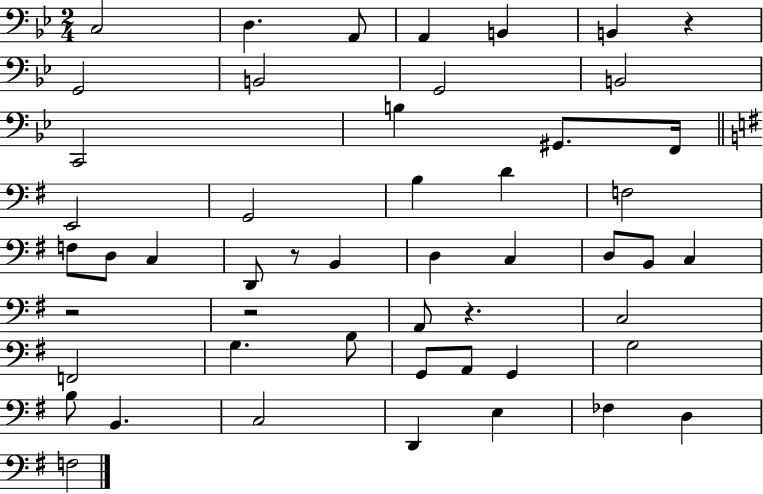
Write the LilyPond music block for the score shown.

{
  \clef bass
  \numericTimeSignature
  \time 2/4
  \key bes \major
  c2 | d4. a,8 | a,4 b,4 | b,4 r4 | \break g,2 | b,2 | g,2 | b,2 | \break c,2 | b4 gis,8. f,16 | \bar "||" \break \key e \minor e,2 | g,2 | b4 d'4 | f2 | \break f8 d8 c4 | d,8 r8 b,4 | d4 c4 | d8 b,8 c4 | \break r2 | r2 | a,8 r4. | c2 | \break f,2 | g4. b8 | g,8 a,8 g,4 | g2 | \break b8 b,4. | c2 | d,4 e4 | fes4 d4 | \break f2 | \bar "|."
}